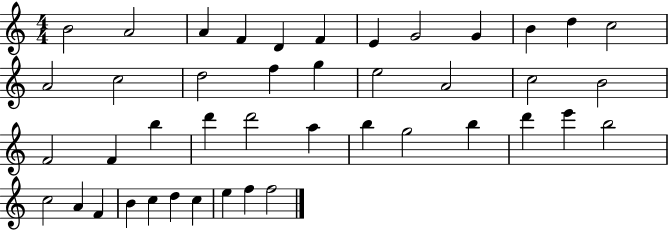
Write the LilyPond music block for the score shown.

{
  \clef treble
  \numericTimeSignature
  \time 4/4
  \key c \major
  b'2 a'2 | a'4 f'4 d'4 f'4 | e'4 g'2 g'4 | b'4 d''4 c''2 | \break a'2 c''2 | d''2 f''4 g''4 | e''2 a'2 | c''2 b'2 | \break f'2 f'4 b''4 | d'''4 d'''2 a''4 | b''4 g''2 b''4 | d'''4 e'''4 b''2 | \break c''2 a'4 f'4 | b'4 c''4 d''4 c''4 | e''4 f''4 f''2 | \bar "|."
}